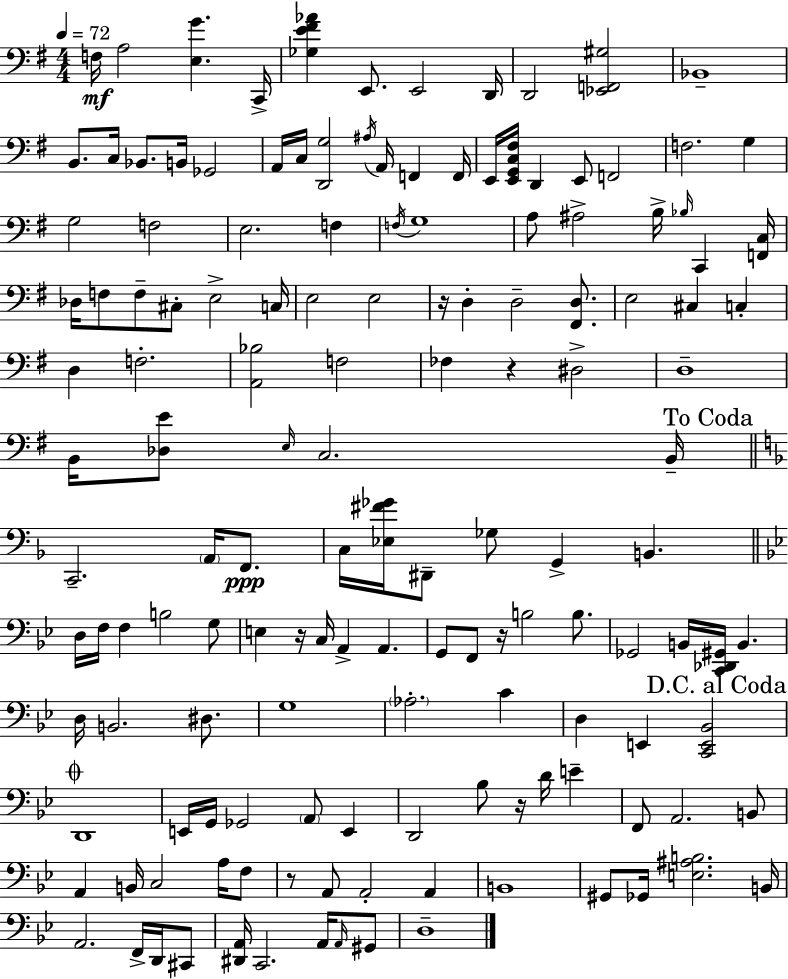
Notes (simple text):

F3/s A3/h [E3,G4]/q. C2/s [Gb3,E4,F#4,Ab4]/q E2/e. E2/h D2/s D2/h [Eb2,F2,G#3]/h Bb2/w B2/e. C3/s Bb2/e. B2/s Gb2/h A2/s C3/s [D2,G3]/h {A#3/s} A2/s F2/q F2/s E2/s [E2,G2,C3,F#3]/s D2/q E2/e F2/h F3/h. G3/q G3/h F3/h E3/h. F3/q {F3/s} G3/w A3/e A#3/h B3/s {Bb3/s} C2/q [F2,C3]/s Db3/s F3/e F3/e C#3/e E3/h C3/s E3/h E3/h R/s D3/q D3/h [F#2,D3]/e. E3/h C#3/q C3/q D3/q F3/h. [A2,Bb3]/h F3/h Fb3/q R/q D#3/h D3/w B2/s [Db3,E4]/e {E3/s} C3/h. B2/s C2/h. A2/s F2/e. C3/s [Eb3,F#4,Gb4]/s D#2/e Gb3/e G2/q B2/q. D3/s F3/s F3/q B3/h G3/e E3/q R/s C3/s A2/q A2/q. G2/e F2/e R/s B3/h B3/e. Gb2/h B2/s [C2,Db2,G#2]/s B2/q. D3/s B2/h. D#3/e. G3/w Ab3/h. C4/q D3/q E2/q [C2,E2,Bb2]/h D2/w E2/s G2/s Gb2/h A2/e E2/q D2/h Bb3/e R/s D4/s E4/q F2/e A2/h. B2/e A2/q B2/s C3/h A3/s F3/e R/e A2/e A2/h A2/q B2/w G#2/e Gb2/s [E3,A#3,B3]/h. B2/s A2/h. F2/s D2/s C#2/e [D#2,A2]/s C2/h. A2/s {A2/s} G#2/e D3/w